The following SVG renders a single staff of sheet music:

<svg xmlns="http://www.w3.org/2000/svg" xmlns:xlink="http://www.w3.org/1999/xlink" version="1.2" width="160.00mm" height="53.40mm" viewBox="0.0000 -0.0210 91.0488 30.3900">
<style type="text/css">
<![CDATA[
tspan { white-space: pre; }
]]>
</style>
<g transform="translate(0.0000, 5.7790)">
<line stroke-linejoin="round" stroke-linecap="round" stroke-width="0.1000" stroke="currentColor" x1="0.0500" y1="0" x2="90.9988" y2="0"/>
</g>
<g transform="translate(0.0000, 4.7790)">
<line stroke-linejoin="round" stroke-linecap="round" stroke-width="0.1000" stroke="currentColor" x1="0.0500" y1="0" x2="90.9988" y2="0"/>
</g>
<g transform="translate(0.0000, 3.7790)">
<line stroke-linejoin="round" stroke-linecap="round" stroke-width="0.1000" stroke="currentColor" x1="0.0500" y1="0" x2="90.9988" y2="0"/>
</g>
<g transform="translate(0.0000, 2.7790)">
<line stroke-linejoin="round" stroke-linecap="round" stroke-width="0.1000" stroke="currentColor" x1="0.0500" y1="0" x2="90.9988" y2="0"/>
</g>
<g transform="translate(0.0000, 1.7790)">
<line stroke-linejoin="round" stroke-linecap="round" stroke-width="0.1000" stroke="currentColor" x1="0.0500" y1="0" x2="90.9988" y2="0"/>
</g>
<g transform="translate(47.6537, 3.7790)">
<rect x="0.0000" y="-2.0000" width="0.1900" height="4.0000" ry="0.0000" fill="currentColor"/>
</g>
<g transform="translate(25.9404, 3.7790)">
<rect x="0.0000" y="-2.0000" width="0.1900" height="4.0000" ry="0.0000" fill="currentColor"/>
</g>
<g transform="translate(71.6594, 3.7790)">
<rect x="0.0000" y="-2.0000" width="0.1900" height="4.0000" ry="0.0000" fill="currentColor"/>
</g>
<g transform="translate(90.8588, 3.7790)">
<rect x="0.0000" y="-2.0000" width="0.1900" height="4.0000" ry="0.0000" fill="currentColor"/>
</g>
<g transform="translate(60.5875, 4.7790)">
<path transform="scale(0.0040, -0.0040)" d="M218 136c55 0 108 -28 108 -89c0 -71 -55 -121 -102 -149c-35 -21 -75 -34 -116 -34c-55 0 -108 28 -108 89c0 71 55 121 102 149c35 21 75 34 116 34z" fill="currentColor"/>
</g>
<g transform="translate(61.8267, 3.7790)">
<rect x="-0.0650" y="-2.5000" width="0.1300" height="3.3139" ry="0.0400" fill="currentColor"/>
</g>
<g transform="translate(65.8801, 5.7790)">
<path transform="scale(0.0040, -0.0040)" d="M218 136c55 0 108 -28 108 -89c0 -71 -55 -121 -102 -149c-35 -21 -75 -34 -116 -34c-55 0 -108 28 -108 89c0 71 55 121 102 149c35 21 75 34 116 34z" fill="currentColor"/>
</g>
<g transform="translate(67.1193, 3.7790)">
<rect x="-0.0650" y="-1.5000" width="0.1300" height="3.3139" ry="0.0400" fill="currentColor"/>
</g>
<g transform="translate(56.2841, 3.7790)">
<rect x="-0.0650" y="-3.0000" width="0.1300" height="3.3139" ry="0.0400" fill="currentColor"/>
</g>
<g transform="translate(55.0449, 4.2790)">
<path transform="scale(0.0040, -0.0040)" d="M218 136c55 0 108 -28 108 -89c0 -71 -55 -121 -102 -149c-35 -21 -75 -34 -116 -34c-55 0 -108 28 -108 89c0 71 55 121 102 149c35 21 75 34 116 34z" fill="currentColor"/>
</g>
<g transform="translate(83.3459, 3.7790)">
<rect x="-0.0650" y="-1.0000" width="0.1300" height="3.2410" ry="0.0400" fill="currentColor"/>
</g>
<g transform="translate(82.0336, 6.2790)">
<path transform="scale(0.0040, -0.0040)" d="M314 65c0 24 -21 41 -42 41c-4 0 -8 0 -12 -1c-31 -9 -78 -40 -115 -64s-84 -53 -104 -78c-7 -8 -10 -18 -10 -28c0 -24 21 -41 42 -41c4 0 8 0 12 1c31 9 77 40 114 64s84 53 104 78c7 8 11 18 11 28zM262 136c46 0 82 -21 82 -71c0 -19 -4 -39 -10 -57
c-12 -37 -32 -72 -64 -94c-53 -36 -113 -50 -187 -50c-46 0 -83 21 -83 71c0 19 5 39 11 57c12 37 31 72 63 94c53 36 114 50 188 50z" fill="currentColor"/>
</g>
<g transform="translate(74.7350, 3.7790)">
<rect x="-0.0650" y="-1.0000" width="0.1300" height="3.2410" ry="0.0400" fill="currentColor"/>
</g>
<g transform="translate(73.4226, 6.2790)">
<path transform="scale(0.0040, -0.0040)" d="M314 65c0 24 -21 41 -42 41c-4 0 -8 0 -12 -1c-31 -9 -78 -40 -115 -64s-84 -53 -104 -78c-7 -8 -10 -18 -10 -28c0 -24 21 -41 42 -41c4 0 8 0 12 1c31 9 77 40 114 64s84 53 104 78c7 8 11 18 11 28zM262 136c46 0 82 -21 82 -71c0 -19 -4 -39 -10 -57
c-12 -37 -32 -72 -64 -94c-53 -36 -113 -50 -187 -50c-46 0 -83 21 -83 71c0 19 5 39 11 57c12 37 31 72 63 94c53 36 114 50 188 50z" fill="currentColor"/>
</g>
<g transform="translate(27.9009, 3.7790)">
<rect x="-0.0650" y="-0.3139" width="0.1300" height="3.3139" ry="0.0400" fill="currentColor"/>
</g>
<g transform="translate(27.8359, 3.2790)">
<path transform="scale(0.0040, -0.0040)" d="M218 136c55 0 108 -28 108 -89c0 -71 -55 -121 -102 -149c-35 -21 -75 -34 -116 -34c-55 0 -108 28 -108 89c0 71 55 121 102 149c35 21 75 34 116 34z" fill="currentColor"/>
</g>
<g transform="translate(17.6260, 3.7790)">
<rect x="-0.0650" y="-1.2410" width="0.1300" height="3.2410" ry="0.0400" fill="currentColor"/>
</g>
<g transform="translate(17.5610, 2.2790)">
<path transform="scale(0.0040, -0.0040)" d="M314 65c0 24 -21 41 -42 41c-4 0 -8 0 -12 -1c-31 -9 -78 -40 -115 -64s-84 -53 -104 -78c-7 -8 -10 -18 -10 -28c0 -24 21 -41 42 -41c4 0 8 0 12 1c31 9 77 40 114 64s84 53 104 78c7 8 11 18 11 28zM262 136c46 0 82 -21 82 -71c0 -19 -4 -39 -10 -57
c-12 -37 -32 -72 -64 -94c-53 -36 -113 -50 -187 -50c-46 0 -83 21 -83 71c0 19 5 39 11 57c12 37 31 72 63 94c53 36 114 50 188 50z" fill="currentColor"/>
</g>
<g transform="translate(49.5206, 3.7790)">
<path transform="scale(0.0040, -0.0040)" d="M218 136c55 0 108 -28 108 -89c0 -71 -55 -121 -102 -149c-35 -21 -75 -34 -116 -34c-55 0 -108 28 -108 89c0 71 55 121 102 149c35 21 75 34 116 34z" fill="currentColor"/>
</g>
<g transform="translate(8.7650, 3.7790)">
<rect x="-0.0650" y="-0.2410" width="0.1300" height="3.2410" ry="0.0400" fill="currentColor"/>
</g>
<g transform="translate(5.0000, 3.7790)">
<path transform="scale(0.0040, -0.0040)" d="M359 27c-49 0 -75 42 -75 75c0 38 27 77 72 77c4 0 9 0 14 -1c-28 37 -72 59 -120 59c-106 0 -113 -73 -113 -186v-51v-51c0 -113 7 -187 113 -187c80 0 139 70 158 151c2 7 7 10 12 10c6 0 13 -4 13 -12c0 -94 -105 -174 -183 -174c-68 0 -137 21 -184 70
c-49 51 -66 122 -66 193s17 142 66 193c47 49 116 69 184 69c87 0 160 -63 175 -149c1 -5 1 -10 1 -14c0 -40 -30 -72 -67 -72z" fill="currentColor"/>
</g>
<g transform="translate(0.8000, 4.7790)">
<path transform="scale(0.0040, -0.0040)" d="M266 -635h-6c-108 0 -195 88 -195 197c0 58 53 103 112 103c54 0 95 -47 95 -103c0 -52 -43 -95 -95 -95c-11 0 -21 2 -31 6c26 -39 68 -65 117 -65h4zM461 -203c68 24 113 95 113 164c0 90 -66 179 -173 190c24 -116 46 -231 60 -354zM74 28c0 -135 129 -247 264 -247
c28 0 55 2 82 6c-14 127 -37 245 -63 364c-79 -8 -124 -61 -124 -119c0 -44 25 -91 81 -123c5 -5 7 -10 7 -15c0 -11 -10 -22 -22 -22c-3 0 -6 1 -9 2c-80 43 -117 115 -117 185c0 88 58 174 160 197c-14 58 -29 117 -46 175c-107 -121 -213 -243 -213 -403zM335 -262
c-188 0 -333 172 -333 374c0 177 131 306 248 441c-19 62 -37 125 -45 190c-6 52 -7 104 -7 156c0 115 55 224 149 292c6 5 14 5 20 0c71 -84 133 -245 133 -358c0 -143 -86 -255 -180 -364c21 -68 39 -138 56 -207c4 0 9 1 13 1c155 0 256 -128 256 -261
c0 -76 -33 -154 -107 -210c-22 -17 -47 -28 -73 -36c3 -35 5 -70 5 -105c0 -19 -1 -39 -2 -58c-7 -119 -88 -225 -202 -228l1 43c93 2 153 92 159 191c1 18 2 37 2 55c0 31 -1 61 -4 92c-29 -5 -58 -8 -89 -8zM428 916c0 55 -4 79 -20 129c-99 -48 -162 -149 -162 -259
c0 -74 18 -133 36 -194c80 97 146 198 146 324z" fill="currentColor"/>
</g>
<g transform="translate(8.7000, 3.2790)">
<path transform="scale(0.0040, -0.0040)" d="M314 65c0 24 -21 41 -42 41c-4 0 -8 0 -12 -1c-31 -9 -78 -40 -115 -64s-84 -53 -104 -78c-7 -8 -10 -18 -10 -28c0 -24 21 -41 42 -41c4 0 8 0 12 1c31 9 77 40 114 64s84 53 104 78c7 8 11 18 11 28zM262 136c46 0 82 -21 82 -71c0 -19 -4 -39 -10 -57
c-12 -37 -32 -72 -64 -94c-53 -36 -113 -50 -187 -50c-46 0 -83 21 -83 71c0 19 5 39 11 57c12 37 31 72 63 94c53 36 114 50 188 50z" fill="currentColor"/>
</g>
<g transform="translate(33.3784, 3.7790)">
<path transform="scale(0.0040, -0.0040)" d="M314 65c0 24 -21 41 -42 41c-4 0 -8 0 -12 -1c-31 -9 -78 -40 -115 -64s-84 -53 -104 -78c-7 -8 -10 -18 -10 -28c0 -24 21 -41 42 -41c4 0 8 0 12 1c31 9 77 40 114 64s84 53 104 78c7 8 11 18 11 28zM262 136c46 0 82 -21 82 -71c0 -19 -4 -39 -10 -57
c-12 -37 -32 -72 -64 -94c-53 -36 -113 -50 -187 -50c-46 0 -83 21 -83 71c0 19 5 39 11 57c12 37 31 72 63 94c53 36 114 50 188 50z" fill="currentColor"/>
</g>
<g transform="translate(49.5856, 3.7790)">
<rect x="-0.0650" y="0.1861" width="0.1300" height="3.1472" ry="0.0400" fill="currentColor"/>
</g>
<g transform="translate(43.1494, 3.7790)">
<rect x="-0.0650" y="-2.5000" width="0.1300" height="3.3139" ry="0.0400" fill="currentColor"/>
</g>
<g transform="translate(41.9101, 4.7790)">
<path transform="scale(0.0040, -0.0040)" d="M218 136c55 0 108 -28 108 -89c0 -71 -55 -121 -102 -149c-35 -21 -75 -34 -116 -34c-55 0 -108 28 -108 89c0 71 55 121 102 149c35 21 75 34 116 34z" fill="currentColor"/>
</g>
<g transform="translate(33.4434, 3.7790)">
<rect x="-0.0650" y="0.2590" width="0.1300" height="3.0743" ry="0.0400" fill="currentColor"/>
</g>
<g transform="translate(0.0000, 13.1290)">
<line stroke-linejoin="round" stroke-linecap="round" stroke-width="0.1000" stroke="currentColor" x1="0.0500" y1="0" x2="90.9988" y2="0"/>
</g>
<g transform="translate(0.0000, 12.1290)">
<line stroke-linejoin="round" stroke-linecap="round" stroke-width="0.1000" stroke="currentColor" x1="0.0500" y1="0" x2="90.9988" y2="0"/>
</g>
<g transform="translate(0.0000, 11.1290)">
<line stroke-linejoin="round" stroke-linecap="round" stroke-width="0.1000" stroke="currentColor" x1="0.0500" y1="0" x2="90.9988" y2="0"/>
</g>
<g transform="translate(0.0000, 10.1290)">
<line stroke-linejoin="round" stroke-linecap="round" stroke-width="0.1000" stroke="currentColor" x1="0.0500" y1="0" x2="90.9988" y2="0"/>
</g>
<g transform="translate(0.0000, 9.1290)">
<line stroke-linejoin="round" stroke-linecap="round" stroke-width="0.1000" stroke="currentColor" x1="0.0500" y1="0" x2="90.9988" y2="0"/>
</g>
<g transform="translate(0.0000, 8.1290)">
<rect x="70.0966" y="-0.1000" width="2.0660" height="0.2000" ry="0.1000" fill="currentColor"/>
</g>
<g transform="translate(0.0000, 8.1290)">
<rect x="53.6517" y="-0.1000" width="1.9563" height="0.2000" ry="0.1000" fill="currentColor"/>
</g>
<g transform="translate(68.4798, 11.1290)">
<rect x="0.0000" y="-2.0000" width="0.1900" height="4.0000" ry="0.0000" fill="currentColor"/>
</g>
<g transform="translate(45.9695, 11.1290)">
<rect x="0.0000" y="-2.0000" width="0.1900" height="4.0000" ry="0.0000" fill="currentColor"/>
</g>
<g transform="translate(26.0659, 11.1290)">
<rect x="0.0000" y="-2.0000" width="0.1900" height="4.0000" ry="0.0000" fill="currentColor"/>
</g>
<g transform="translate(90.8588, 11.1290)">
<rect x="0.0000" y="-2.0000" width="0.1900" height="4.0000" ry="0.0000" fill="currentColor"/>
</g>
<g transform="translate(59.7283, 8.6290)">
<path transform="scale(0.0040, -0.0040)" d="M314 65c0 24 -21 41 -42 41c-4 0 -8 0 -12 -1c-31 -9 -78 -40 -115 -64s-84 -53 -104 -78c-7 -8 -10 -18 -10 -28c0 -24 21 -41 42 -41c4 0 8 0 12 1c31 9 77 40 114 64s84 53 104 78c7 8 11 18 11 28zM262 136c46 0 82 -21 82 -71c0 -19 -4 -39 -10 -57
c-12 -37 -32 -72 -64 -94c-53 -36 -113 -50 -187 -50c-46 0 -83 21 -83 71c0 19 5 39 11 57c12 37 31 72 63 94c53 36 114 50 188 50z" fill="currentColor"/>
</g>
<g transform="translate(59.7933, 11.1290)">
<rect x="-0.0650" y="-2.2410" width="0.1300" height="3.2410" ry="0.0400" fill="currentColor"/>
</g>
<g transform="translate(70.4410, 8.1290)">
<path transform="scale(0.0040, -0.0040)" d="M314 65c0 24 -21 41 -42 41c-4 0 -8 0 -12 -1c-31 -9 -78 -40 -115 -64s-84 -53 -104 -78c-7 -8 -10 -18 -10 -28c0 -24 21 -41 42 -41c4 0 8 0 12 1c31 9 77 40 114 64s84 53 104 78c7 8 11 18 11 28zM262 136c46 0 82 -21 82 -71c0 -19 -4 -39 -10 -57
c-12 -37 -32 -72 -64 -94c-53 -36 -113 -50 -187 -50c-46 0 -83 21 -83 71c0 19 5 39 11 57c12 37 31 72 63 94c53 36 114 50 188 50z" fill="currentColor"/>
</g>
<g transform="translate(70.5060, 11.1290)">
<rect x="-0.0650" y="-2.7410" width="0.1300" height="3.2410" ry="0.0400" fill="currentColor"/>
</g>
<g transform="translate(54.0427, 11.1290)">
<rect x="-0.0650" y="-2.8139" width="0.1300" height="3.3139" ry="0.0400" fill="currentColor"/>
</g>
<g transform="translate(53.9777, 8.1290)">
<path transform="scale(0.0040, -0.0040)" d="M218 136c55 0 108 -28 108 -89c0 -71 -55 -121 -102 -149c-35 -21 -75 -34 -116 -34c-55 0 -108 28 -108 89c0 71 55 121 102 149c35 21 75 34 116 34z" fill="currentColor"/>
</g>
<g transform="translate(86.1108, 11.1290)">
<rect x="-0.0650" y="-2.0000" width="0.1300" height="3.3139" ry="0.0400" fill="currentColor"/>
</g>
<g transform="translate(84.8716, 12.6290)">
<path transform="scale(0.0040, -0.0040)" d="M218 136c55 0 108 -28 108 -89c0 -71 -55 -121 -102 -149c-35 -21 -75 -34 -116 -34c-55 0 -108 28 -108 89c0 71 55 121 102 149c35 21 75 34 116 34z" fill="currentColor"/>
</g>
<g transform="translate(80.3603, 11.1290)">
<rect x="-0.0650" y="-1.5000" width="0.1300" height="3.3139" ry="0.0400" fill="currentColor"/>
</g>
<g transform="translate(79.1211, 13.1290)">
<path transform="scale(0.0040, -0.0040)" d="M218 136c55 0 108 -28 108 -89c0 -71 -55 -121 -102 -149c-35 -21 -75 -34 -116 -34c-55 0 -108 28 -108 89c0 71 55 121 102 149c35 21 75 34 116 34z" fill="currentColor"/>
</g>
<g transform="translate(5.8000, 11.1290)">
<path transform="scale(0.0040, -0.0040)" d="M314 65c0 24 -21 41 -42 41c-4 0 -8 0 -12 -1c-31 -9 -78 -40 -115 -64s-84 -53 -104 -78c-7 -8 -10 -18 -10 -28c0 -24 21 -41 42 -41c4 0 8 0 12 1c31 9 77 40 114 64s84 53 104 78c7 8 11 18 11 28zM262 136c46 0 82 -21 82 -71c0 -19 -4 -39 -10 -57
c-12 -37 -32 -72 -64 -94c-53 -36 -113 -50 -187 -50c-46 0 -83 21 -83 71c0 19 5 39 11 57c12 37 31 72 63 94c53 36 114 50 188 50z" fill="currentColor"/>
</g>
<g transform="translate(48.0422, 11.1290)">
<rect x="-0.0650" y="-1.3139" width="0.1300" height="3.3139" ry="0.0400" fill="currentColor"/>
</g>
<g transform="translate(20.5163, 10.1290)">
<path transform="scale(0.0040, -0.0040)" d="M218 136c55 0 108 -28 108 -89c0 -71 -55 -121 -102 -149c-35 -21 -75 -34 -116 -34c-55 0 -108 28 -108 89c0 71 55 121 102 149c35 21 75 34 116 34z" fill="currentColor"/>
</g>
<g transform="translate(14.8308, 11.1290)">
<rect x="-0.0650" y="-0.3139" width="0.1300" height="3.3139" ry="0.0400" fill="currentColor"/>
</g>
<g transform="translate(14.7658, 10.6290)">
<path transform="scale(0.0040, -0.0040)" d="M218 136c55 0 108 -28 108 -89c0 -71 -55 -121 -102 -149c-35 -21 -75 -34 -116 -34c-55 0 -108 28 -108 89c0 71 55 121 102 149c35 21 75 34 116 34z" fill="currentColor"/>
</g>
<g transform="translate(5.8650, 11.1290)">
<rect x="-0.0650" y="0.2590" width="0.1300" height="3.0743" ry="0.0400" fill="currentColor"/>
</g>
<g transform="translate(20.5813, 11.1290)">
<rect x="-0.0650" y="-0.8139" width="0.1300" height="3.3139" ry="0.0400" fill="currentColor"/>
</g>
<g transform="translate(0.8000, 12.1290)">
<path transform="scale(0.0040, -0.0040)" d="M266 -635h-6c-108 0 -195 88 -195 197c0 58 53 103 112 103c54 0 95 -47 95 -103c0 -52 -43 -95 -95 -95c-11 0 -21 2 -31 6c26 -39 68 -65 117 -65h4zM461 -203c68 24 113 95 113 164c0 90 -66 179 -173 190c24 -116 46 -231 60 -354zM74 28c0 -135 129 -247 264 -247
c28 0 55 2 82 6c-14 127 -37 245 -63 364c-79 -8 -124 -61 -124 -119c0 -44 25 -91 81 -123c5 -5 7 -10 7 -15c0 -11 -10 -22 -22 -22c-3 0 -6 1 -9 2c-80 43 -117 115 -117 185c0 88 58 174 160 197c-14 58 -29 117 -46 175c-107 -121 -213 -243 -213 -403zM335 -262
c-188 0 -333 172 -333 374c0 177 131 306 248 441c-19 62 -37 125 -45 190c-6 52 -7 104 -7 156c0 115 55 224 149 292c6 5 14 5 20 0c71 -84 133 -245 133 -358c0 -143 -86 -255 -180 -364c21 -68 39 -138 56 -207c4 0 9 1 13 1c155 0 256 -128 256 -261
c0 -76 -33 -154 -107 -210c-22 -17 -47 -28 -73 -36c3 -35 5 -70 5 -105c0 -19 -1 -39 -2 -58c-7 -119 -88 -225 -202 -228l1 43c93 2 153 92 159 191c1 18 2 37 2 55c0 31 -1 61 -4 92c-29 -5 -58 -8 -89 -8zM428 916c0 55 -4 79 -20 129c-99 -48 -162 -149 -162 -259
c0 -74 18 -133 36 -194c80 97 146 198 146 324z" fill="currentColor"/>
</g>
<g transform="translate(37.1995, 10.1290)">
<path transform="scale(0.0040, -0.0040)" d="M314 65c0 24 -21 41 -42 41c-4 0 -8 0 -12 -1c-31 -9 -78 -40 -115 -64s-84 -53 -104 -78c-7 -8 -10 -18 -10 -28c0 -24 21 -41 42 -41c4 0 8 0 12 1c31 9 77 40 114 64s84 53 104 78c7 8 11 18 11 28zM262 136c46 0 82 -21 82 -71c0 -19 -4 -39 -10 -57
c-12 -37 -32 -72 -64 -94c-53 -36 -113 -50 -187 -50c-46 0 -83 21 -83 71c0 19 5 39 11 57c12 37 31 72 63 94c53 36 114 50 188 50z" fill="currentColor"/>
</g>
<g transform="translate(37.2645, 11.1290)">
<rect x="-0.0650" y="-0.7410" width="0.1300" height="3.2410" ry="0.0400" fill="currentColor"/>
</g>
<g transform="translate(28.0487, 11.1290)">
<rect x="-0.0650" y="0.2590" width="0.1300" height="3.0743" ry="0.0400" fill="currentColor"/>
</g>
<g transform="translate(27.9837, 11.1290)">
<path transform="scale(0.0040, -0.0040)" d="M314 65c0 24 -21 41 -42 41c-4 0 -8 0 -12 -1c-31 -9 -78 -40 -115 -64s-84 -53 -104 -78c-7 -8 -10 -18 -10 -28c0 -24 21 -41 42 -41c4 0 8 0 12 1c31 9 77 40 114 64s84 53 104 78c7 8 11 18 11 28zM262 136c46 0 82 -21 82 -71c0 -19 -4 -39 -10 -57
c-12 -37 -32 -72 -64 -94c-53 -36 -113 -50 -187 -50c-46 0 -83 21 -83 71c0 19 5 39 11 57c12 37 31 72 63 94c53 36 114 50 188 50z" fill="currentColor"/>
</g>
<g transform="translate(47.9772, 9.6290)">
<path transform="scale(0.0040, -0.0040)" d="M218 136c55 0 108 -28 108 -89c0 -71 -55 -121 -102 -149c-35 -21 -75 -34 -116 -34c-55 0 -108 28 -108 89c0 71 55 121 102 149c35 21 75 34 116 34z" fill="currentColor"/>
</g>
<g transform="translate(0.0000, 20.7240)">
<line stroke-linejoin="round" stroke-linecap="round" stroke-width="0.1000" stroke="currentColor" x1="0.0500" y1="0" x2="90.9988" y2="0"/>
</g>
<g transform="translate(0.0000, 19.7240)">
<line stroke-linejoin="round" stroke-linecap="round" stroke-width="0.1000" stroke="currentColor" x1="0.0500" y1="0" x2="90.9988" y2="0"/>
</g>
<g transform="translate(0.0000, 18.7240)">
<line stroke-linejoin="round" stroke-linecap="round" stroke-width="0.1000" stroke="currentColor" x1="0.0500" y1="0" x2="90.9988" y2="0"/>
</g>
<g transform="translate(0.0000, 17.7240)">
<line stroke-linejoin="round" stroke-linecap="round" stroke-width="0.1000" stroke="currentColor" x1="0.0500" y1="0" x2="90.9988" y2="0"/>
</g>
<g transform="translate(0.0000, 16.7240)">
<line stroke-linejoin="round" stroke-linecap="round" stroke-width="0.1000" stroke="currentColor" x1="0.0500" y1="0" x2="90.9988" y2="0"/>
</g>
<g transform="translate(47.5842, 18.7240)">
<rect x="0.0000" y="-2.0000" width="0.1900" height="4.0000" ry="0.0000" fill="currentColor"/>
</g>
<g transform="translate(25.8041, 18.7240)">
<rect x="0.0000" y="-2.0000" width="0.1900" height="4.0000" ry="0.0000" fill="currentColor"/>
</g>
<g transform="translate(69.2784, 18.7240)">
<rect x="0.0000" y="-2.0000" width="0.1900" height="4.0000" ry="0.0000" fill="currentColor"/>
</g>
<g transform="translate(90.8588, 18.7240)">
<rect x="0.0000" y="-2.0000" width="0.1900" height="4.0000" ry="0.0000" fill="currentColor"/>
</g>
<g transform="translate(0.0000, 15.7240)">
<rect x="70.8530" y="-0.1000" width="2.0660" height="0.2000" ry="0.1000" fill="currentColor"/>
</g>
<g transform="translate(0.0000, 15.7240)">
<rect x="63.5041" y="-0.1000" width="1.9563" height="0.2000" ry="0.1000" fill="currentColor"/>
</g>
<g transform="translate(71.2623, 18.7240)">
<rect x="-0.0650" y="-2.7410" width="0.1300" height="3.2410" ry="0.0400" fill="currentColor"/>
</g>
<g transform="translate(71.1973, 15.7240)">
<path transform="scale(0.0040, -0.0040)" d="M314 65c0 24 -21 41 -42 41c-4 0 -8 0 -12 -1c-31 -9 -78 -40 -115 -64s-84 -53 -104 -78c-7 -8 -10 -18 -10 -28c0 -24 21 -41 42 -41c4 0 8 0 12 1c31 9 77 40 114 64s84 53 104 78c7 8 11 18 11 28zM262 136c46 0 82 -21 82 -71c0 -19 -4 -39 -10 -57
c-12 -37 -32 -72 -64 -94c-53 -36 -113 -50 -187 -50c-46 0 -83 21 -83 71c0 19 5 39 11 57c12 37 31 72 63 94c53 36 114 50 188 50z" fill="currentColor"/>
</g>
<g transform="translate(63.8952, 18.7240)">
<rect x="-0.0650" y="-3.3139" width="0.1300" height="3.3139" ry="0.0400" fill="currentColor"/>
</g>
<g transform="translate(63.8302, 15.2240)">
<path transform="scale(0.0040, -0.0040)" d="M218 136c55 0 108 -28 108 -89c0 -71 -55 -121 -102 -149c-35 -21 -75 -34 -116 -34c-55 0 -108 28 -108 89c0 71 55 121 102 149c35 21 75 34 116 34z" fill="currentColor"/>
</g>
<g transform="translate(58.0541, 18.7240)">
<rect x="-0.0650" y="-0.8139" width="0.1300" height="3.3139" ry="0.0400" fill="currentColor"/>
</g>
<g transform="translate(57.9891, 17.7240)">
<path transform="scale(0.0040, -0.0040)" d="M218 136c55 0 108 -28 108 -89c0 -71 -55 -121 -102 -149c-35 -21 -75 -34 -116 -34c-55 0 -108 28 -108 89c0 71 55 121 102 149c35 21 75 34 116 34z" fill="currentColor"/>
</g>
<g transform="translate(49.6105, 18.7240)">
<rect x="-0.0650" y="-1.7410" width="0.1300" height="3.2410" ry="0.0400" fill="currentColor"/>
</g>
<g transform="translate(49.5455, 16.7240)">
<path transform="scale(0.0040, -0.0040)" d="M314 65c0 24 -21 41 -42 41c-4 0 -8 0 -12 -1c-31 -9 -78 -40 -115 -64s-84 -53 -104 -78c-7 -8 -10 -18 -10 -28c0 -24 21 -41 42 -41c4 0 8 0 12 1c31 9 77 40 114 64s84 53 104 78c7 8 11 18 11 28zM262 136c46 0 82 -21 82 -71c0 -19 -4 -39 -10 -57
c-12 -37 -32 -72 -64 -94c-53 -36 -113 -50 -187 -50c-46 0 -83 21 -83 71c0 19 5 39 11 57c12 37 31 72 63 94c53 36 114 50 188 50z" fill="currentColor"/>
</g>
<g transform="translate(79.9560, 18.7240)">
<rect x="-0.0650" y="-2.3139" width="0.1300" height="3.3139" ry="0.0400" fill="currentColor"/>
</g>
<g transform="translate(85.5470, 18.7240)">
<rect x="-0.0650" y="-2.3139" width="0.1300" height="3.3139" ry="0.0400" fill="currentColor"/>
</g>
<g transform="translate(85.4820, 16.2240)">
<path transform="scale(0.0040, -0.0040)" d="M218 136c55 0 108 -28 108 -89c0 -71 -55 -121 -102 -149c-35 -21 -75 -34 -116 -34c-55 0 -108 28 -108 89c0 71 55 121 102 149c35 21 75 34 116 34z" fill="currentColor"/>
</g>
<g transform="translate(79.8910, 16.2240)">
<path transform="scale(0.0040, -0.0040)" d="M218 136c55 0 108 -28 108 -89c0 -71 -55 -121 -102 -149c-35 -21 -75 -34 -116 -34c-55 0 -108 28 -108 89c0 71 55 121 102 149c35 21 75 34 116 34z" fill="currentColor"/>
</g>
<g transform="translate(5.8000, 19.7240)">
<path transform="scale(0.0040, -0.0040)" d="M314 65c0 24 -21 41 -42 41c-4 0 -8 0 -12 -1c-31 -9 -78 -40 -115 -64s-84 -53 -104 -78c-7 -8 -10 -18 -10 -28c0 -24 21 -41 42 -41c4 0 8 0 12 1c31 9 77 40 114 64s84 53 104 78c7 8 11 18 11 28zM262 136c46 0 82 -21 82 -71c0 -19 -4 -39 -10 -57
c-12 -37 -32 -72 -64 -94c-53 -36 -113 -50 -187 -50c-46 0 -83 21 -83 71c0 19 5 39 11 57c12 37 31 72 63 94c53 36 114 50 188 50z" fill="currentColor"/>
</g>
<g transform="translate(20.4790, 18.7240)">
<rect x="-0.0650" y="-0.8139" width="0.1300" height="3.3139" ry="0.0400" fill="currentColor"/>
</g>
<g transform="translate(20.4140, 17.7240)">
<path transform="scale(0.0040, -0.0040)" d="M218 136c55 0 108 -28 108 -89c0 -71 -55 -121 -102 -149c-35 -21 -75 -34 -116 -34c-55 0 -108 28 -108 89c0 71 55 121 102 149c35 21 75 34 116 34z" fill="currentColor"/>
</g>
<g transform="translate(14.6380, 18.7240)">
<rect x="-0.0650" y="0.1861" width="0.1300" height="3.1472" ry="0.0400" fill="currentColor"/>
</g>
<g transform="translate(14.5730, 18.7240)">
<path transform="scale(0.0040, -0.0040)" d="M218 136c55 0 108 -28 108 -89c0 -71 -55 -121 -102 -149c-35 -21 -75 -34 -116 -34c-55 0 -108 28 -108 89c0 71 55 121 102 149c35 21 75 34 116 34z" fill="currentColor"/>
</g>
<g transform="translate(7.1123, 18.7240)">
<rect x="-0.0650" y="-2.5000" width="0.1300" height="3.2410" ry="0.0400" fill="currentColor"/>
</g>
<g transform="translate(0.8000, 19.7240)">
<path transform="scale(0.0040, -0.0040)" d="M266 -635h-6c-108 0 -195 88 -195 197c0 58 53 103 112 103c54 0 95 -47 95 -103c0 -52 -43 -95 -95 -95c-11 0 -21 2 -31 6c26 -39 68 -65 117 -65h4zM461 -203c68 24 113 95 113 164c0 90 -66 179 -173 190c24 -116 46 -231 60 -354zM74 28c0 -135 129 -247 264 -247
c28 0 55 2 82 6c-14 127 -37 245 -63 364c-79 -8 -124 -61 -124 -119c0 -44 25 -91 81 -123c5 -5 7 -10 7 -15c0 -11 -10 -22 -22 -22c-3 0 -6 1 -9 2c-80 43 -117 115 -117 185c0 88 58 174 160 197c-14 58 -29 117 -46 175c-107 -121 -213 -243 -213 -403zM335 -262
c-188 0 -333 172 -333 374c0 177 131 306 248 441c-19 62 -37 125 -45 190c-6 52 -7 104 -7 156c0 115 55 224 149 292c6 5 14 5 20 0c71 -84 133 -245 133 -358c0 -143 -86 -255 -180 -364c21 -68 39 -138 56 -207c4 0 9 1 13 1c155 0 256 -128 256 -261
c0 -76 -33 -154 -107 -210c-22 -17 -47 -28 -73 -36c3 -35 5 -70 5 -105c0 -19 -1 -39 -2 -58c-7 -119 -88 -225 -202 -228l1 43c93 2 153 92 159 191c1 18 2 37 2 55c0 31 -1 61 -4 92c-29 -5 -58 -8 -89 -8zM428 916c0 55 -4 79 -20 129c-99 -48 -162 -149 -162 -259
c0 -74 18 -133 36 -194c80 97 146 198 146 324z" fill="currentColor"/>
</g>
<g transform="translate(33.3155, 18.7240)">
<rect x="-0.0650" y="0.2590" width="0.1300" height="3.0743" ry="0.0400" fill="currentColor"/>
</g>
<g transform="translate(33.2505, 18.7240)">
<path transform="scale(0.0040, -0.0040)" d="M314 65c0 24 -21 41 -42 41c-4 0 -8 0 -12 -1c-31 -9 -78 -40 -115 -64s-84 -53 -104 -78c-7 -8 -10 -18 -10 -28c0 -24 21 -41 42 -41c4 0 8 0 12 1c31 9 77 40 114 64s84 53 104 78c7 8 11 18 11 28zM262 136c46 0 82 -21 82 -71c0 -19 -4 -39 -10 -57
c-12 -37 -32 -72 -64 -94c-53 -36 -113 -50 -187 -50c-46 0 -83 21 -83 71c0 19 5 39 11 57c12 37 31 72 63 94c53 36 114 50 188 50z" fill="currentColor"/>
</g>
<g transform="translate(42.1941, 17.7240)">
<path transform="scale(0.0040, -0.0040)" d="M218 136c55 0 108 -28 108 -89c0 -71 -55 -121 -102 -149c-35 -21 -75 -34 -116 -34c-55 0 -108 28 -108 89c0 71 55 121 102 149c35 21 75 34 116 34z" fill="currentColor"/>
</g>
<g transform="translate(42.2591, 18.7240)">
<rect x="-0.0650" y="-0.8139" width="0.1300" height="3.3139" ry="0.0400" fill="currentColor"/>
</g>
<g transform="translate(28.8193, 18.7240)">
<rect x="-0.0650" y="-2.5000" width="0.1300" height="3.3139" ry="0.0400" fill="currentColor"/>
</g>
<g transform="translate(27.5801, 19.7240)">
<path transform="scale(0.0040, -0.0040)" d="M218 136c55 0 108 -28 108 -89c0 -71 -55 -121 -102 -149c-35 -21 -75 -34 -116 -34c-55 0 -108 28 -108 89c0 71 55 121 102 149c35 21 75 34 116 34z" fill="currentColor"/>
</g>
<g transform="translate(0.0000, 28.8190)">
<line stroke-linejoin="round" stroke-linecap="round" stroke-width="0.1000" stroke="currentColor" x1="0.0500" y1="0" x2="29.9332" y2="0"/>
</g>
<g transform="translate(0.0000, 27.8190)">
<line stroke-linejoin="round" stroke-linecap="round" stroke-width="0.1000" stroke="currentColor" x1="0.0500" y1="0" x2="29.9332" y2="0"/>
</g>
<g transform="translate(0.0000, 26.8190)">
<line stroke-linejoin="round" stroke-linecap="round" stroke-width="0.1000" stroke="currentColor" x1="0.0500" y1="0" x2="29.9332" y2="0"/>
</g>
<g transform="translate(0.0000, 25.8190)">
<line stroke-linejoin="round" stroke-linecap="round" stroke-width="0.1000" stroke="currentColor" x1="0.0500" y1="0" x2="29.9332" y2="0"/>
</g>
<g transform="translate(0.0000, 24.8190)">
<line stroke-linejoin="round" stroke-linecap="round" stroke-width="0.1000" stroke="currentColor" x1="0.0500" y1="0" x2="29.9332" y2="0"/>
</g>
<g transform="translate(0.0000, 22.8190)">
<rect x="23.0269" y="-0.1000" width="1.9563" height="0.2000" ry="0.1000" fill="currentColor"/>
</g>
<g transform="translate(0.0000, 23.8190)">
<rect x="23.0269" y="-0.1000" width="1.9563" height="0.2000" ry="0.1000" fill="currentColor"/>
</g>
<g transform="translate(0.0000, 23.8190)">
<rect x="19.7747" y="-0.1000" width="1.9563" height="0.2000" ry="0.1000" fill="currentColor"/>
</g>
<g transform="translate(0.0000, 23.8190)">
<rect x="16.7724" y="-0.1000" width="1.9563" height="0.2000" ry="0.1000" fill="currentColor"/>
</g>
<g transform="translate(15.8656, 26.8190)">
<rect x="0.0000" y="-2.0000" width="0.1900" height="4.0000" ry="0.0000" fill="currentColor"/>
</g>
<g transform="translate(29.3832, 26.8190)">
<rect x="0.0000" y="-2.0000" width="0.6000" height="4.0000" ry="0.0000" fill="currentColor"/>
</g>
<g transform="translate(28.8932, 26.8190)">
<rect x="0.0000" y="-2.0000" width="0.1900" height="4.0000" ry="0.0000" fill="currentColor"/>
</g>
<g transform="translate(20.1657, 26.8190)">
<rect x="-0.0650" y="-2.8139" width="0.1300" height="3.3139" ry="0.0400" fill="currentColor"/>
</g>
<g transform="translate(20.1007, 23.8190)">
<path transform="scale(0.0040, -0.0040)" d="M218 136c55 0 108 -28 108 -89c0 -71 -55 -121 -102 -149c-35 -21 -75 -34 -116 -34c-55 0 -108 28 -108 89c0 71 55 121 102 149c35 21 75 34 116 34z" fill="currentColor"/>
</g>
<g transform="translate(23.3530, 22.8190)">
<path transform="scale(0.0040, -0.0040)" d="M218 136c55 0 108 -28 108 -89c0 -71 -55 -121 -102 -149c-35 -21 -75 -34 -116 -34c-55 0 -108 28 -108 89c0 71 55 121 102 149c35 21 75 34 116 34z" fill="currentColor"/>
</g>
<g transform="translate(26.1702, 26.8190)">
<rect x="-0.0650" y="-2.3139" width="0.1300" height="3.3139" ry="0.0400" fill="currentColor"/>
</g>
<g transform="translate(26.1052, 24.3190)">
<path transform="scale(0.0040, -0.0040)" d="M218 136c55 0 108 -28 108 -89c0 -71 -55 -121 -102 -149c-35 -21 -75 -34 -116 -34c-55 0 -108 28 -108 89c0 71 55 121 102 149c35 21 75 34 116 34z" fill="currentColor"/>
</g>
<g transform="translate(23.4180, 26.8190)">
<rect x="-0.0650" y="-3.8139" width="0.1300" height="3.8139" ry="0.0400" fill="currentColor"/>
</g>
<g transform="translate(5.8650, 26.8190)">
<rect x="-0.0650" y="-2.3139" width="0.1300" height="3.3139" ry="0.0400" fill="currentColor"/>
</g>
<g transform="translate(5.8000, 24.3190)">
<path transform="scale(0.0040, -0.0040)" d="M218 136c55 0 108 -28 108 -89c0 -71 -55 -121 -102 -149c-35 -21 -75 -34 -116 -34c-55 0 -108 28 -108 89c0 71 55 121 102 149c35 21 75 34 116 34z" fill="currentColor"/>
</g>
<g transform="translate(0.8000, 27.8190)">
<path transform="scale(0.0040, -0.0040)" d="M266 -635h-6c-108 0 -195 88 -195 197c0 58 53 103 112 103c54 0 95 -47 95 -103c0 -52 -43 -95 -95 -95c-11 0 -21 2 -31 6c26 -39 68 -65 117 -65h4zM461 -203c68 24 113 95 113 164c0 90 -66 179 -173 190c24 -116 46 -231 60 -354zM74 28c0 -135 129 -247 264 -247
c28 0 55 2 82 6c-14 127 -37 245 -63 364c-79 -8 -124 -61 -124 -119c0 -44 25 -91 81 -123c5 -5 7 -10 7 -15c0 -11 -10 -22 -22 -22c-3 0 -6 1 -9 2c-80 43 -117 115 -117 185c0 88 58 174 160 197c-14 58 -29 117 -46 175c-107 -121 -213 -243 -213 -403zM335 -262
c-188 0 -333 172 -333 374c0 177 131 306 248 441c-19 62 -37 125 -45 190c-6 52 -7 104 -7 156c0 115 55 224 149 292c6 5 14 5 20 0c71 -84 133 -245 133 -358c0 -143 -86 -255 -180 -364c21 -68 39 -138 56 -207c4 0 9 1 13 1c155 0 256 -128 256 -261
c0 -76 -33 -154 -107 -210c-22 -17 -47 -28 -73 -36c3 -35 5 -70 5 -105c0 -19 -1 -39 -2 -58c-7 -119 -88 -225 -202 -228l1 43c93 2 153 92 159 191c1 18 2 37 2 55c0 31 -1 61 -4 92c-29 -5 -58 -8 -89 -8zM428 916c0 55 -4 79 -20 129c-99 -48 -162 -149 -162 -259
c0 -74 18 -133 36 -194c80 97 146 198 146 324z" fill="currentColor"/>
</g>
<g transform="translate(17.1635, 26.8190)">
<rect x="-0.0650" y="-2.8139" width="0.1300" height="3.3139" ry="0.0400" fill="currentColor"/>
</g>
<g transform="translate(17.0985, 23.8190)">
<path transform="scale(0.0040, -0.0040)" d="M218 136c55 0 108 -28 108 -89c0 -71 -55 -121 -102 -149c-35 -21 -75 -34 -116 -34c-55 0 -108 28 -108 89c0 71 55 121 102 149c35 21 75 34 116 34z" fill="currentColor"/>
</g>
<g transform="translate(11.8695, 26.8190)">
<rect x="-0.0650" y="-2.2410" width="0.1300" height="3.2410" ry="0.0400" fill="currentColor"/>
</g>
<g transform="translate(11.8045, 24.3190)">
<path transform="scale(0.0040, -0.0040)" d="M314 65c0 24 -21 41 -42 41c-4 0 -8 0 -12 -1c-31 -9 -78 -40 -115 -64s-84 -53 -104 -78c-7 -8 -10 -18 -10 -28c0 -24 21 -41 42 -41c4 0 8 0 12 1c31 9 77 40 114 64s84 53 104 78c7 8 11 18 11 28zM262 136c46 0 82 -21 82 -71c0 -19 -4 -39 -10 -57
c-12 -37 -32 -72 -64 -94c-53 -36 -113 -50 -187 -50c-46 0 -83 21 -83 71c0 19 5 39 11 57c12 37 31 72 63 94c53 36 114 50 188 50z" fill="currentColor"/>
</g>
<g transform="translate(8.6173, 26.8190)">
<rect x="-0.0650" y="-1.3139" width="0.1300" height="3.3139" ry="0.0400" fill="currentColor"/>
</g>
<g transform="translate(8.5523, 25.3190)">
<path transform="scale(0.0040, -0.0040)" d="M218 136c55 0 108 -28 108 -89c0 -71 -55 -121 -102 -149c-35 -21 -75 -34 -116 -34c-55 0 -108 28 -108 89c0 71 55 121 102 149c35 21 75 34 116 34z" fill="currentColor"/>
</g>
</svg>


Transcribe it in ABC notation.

X:1
T:
M:C
L:1/8
K:C
c4 e4 | c2 B4 G2 | B2 A2 G2 E2 | D4 D4 |
B4 c2 d2 | B4 d4 | e2 a2 g4 | a4 E2 F2 |
G4 B2 d2 | G2 B4 d2 | f4 d2 b2 | a4 g2 g2 |
g2 e2 g4 | a2 a2 c'2 g2 |]